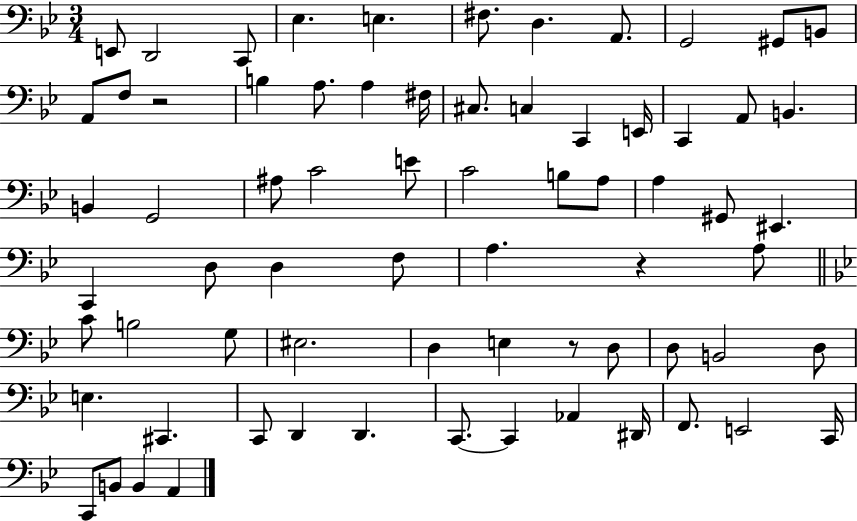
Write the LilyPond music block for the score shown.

{
  \clef bass
  \numericTimeSignature
  \time 3/4
  \key bes \major
  e,8 d,2 c,8 | ees4. e4. | fis8. d4. a,8. | g,2 gis,8 b,8 | \break a,8 f8 r2 | b4 a8. a4 fis16 | cis8. c4 c,4 e,16 | c,4 a,8 b,4. | \break b,4 g,2 | ais8 c'2 e'8 | c'2 b8 a8 | a4 gis,8 eis,4. | \break c,4 d8 d4 f8 | a4. r4 a8 | \bar "||" \break \key g \minor c'8 b2 g8 | eis2. | d4 e4 r8 d8 | d8 b,2 d8 | \break e4. cis,4. | c,8 d,4 d,4. | c,8.~ c,4 aes,4 dis,16 | f,8. e,2 c,16 | \break c,8 b,8 b,4 a,4 | \bar "|."
}